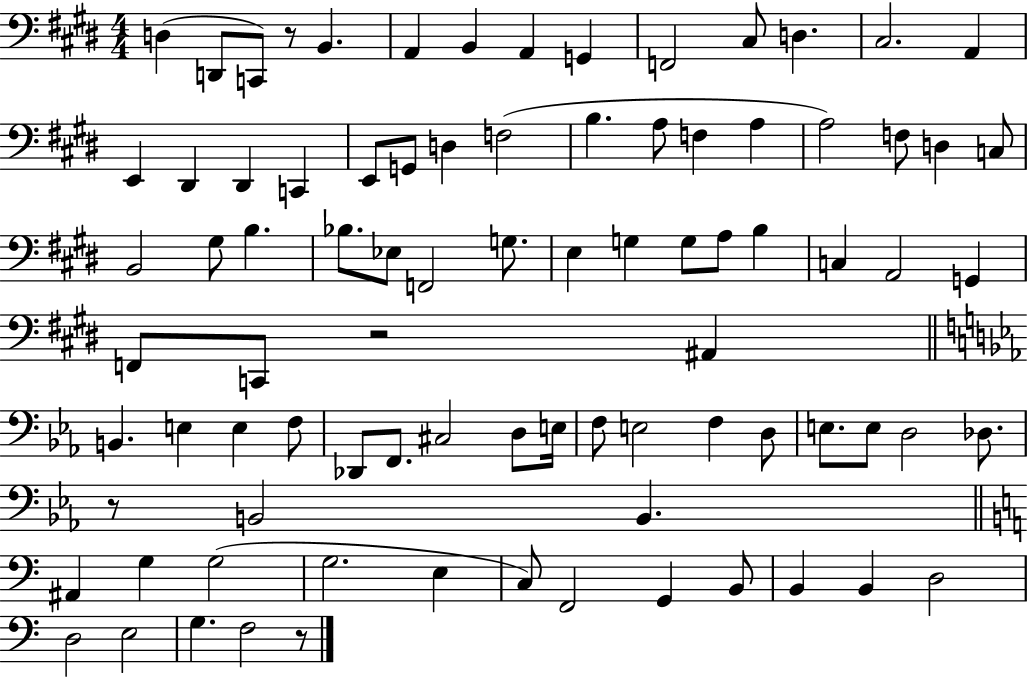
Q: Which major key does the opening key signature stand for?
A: E major